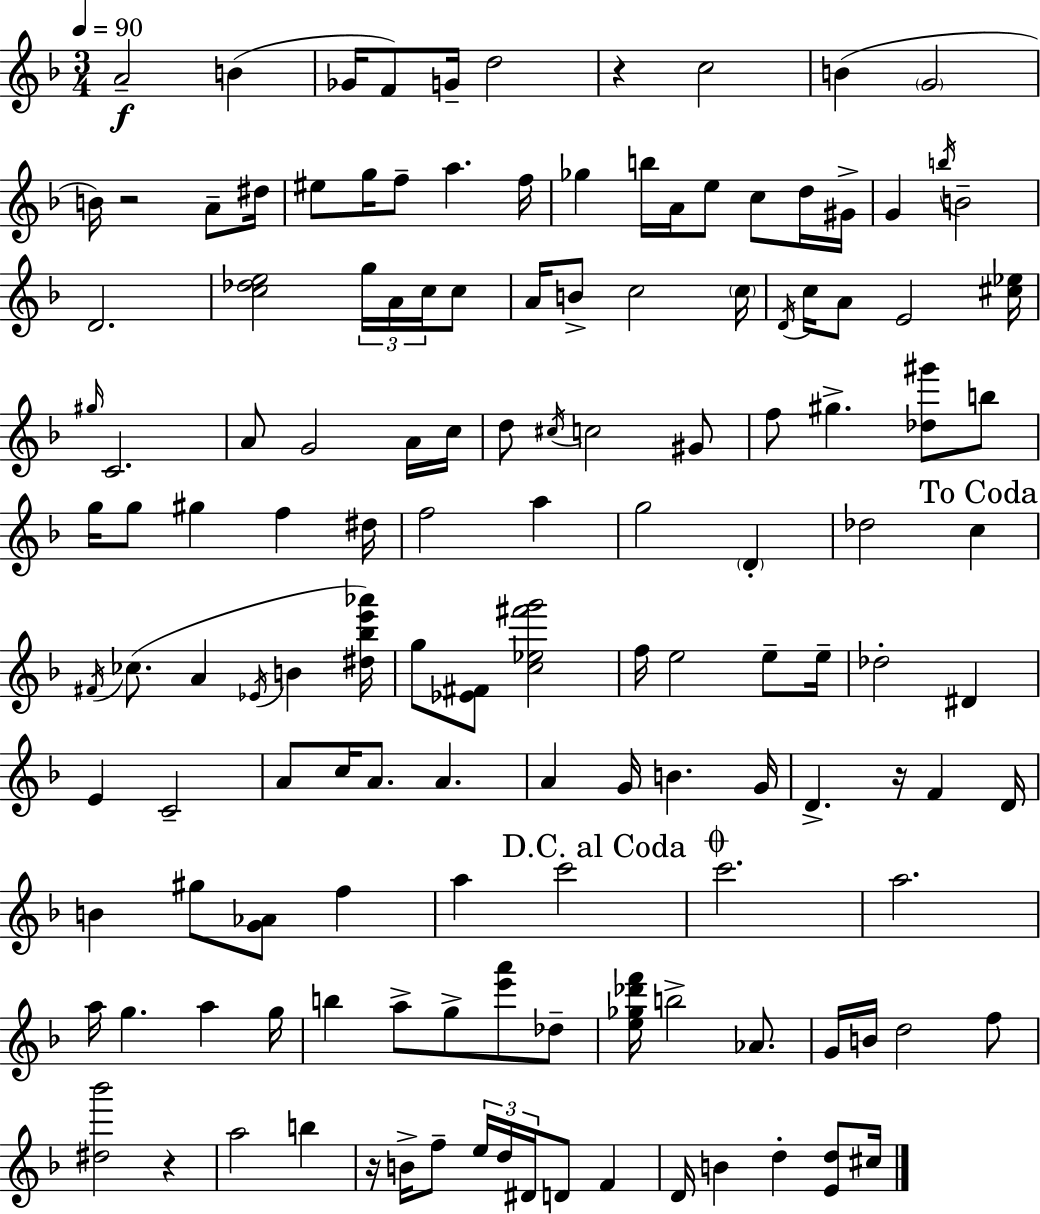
X:1
T:
M:3/4
L:1/8
Q:1/4=90
K:F
!f!!tenuto!A4 (=B2 | _G/2 F) !tenuto!=G/2 d4 | z2 c4 | (=B2 G4 |
=B/2) z4 !tenuto!A ^d/2 | ^e g/2 !tenuto!f a3 f/2 | _g2 =b/2 A/2 e c d/2 !accent!^G/2 | G2 {/=b/2} !tenuto!=B4 |
D6 | [c_de]4 (3g/2 A/2 c/2 c | A/2 !accent!=B c4 c/2 | {/D/2} c/2 A E4 [^c_e]/2 |
{^g/2} C6 | A G4 A/2 c/2 | d {/^c/2} =c4 ^G | f !accent!^g3 [_d^g'] =b |
g/2 g ^g2 f2 ^d/2 | f4 a2 | g4 .D2 | _d4 c2 "^To Coda"|
{/^F/2} (_c3/2 A2 {/_E/2} =B2 [^d_b=e'_a']/2) | g [_E^F] [c_e^f'g']4 | f/2 e4 !tenuto!e !tenuto!e/2 | ._d4 ^D2 |
E2 !tenuto!C4 | A c/2 A3/2 A3 | A2 G/2 =B3 G/2 | !accent!D3 z/2 F2 D/2 |
=B2 ^g [=G_A] f2 | a2 c'4 "^D.C. al Coda"| !coda!c'6 | a6 |
a/2 g3 a2 g/2 | =b2 !accent!a !accent!g [e'a'] !tenuto!_d | [e_g_d'f']/2 !accent!=b4 _A3/2 | G/2 =B/2 d4 f |
[^db']4 z2 | a4 =b2 | z/2 !accent!=B/2 !tenuto!f (3e/2 d/2 ^D/2 =D F2 | D/2 =B2 .d2 [Ed] ^c/2 |]